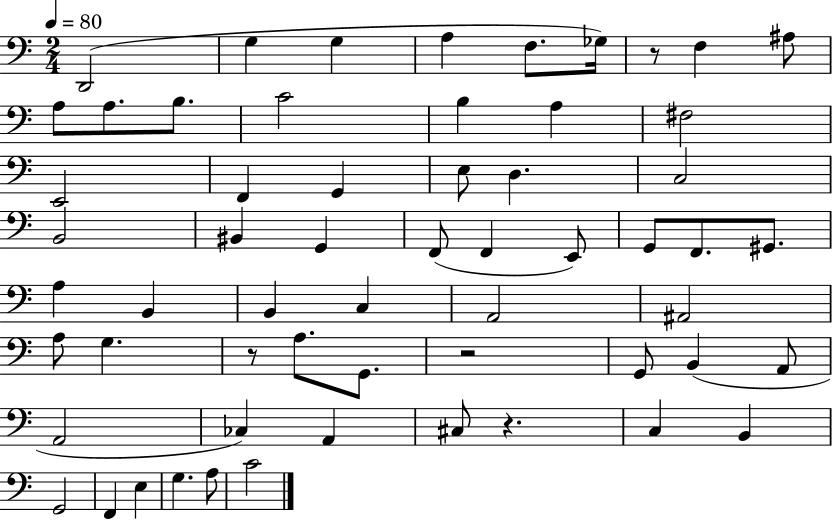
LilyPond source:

{
  \clef bass
  \numericTimeSignature
  \time 2/4
  \key c \major
  \tempo 4 = 80
  d,2( | g4 g4 | a4 f8. ges16) | r8 f4 ais8 | \break a8 a8. b8. | c'2 | b4 a4 | fis2 | \break e,2 | f,4 g,4 | e8 d4. | c2 | \break b,2 | bis,4 g,4 | f,8( f,4 e,8) | g,8 f,8. gis,8. | \break a4 b,4 | b,4 c4 | a,2 | ais,2 | \break a8 g4. | r8 a8. g,8. | r2 | g,8 b,4( a,8 | \break a,2 | ces4) a,4 | cis8 r4. | c4 b,4 | \break g,2 | f,4 e4 | g4. a8 | c'2 | \break \bar "|."
}